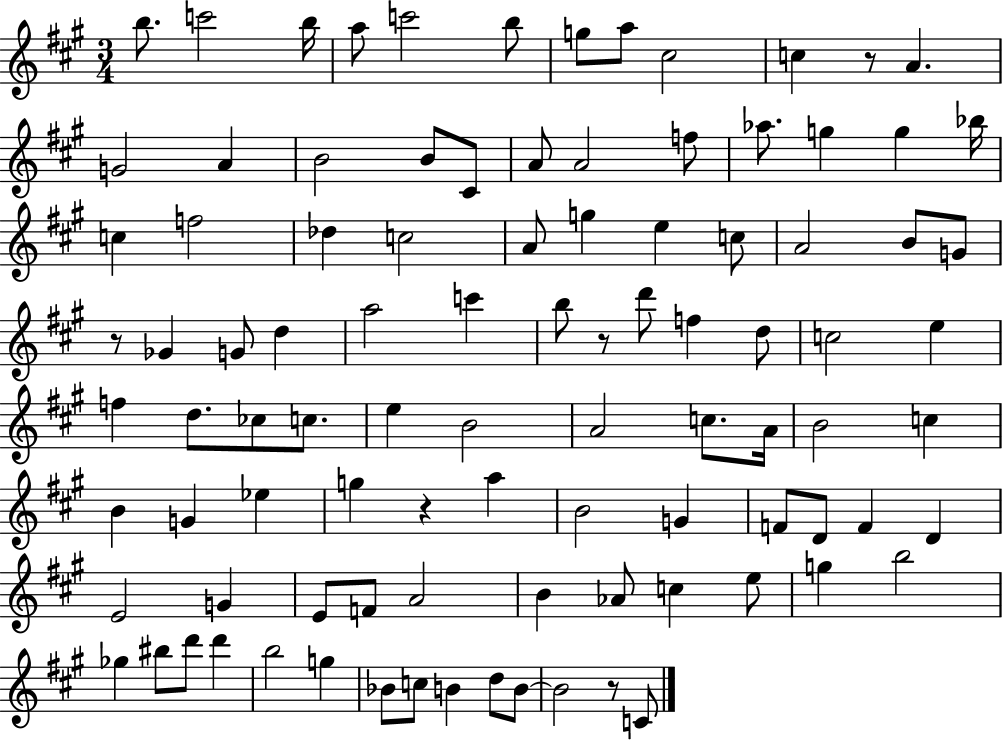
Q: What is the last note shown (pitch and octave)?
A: C4